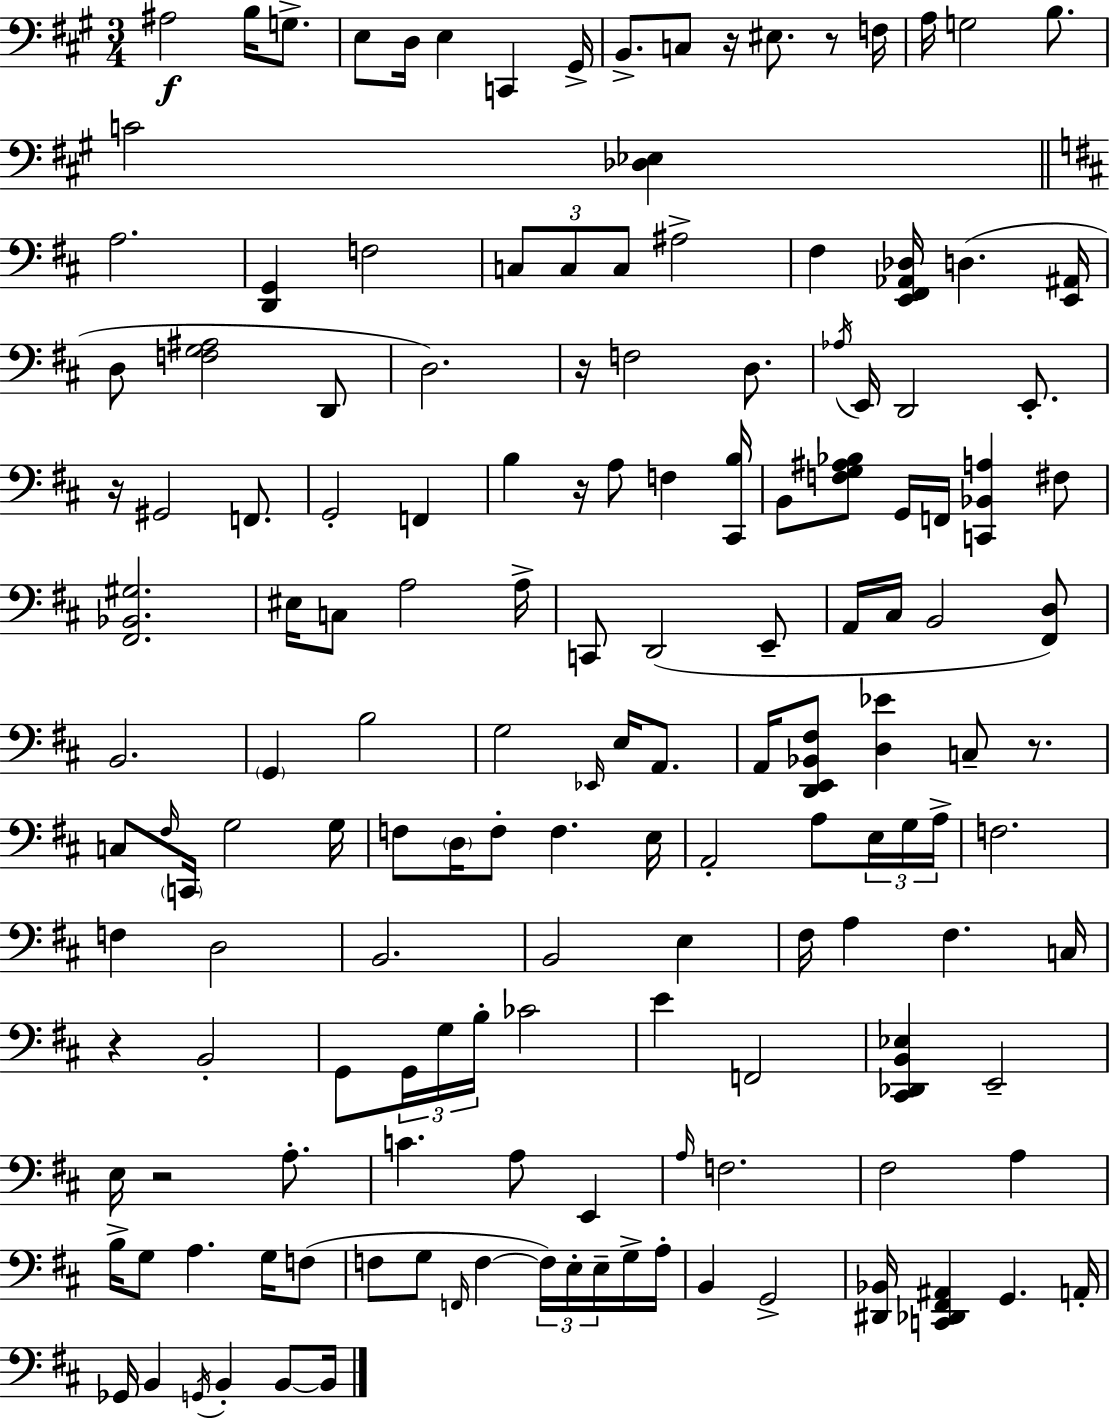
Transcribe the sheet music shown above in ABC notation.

X:1
T:
M:3/4
L:1/8
K:A clef=bass
!f!^A,4 B,/2 !accent!=G,3/2 | E, D,/2 E,2 =C,,2 !accent!G,,/2 | !accent!B,,3/2 =C, z/2 ^E,3/2 z =F,/2 | A,/2 =G,4 B,3/2 |
=C4 [_D,_E,]2 ||
K:D clef=bass
A,6 | [D,,G,,]2 =F,4 | (3=C, =C, =C, !accent!^A,4 | F,2 [E,,F,,_A,,_D,]/2 (=D,3 [E,,^A,,]/2 |
D, [=F,G,^A,]4 D,, | D,6) | z/2 =F,4 D,3/2 | {/_A,/2} E,,/2 D,,4 .E,,3/2 |
z/2 ^G,,4 =F,,3/2 | .G,,4 =F,,2 | B,2 z/2 A, =F,2 [C,,B,]/2 | B,, [=F,G,^A,_B,] G,,/2 =F,,/2 [=C,,_B,,=A,]2 ^F, |
[F,,_B,,^G,]6 | ^E,/2 =C, A,4 !accent!A,/2 | =C,, (D,,4 !tenuto!E,, | A,,/2 C,/2 B,,4 [F,,D,]) |
B,,6 | G,,2 B,4 | G,4 {_E,,/2} =E,/2 A,,3/2 | A,,/2 [D,,E,,_B,,F,] [D,_E]2 !tenuto!=C, z3/2 |
=C, {F,/2} =C,,/2 G,4 G,/2 | =F, D,/2 .=F, =F,3 E,/2 | .A,,4 A, (3E,/2 G,/2 !accent!A,/2 | =F,6 |
=F,2 D,4 | B,,6 | B,,4 E,2 | F,/2 A,2 F,3 =C,/2 |
z2 .B,,4 | G,, (3G,,/2 G,/2 .B,/2 _C4 | E2 =F,,4 | [C,,_D,,B,,_E,]2 !tenuto!=E,,4 |
E,/2 z4 .A,3/2 | =C3 A, E,,2 | {A,/2} =F,6 | F,4 A,2 |
!accent!B,/2 G, A,3 G,/2 (=F, | =F, G, {=F,,/2} =F,2- (3=F,/2) .E,/2 !tenuto!E,/2 !accent!G,/2 .A,/2 | B,,2 !accent!G,,4 | [^D,,_B,,]/2 [=C,,_D,,F,,^A,,]2 G,,3 .=A,,/2 |
_G,,/2 B,,2 {/=G,,/2} .B,,2 B,,- B,,/2 |]